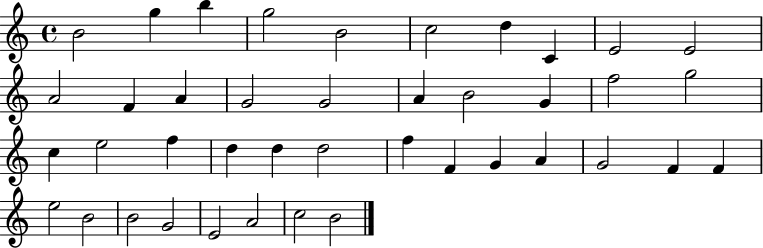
B4/h G5/q B5/q G5/h B4/h C5/h D5/q C4/q E4/h E4/h A4/h F4/q A4/q G4/h G4/h A4/q B4/h G4/q F5/h G5/h C5/q E5/h F5/q D5/q D5/q D5/h F5/q F4/q G4/q A4/q G4/h F4/q F4/q E5/h B4/h B4/h G4/h E4/h A4/h C5/h B4/h